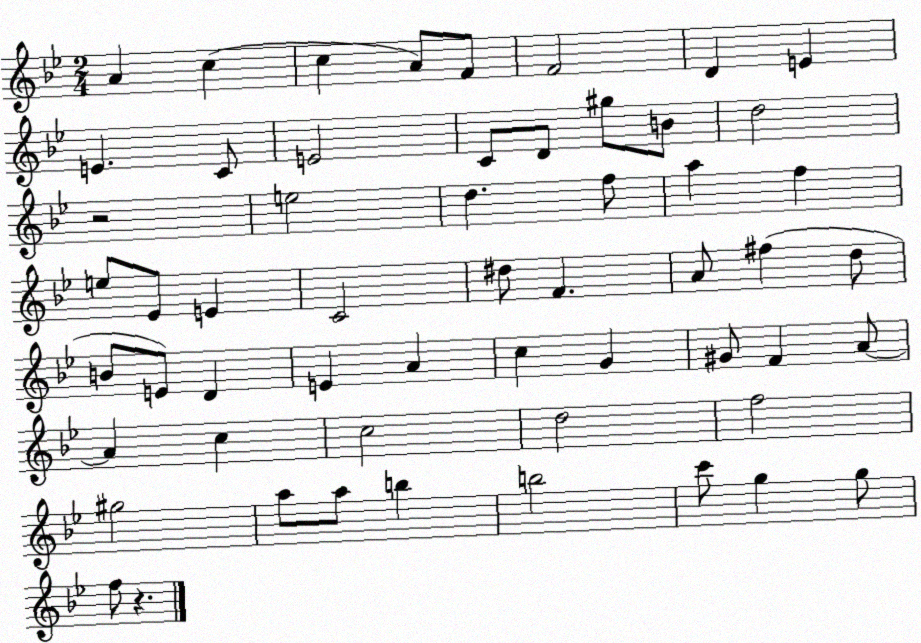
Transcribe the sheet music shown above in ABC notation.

X:1
T:
M:2/4
L:1/8
K:Bb
A2 (c2 | c2 A) F | F4 | D2 =E2 |
=E3 C | =E4 | C D ^g =B | d4 |
z4 | =e4 | d3 f | a2 f2 |
=e _E =E2 | C4 | ^d F3 | A (^f2 d |
=B =E) D2 | =E2 A2 | c2 G2 | ^G F2 A- |
A2 c2 | c4 | d4 | f4 |
^g4 | a a =b2 | =b4 | c' g2 g |
f z3 |]